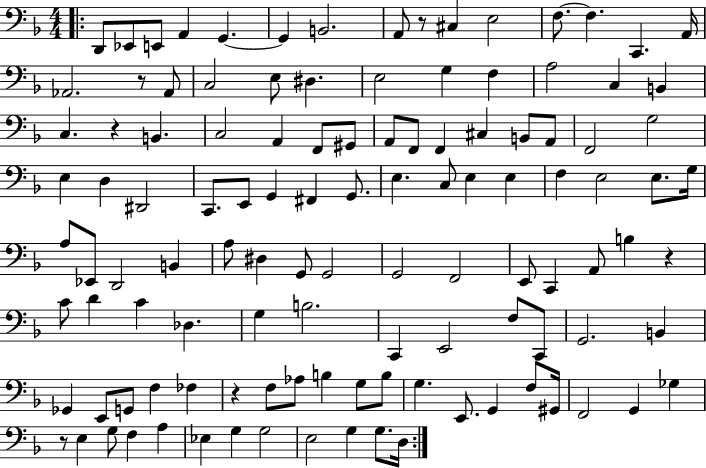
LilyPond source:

{
  \clef bass
  \numericTimeSignature
  \time 4/4
  \key f \major
  \repeat volta 2 { \bar ".|:" d,8 ees,8 e,8 a,4 g,4.~ | g,4 b,2. | a,8 r8 cis4 e2 | f8.~ f4. c,4. a,16 | \break aes,2. r8 aes,8 | c2 e8 dis4. | e2 g4 f4 | a2 c4 b,4 | \break c4. r4 b,4. | c2 a,4 f,8 gis,8 | a,8 f,8 f,4 cis4 b,8 a,8 | f,2 g2 | \break e4 d4 dis,2 | c,8. e,8 g,4 fis,4 g,8. | e4. c8 e4 e4 | f4 e2 e8. g16 | \break a8 ees,8 d,2 b,4 | a8 dis4 g,8 g,2 | g,2 f,2 | e,8 c,4 a,8 b4 r4 | \break c'8 d'4 c'4 des4. | g4 b2. | c,4 e,2 f8 c,8 | g,2. b,4 | \break ges,4 e,8 g,8 f4 fes4 | r4 f8 aes8 b4 g8 b8 | g4. e,8. g,4 f8 gis,16 | f,2 g,4 ges4 | \break r8 e4 g8 f4 a4 | ees4 g4 g2 | e2 g4 g8. d16 | }
}